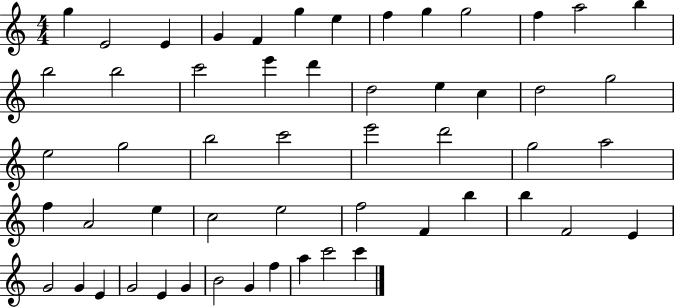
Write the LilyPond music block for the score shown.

{
  \clef treble
  \numericTimeSignature
  \time 4/4
  \key c \major
  g''4 e'2 e'4 | g'4 f'4 g''4 e''4 | f''4 g''4 g''2 | f''4 a''2 b''4 | \break b''2 b''2 | c'''2 e'''4 d'''4 | d''2 e''4 c''4 | d''2 g''2 | \break e''2 g''2 | b''2 c'''2 | e'''2 d'''2 | g''2 a''2 | \break f''4 a'2 e''4 | c''2 e''2 | f''2 f'4 b''4 | b''4 f'2 e'4 | \break g'2 g'4 e'4 | g'2 e'4 g'4 | b'2 g'4 f''4 | a''4 c'''2 c'''4 | \break \bar "|."
}